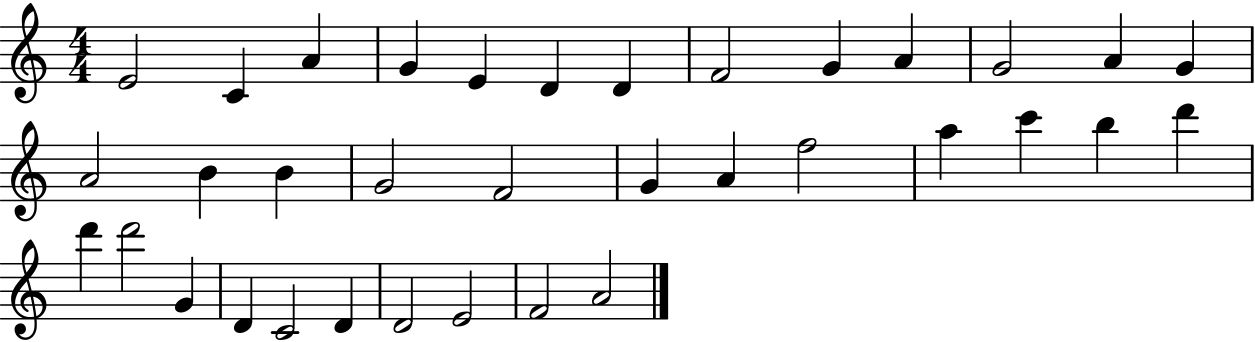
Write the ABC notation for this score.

X:1
T:
M:4/4
L:1/8
K:C
E4 C2 A2 | G2 E2 D2 D2 | F4 G2 A2 | G4 A2 G2 |
A4 B2 B2 | G4 F4 | G2 A2 f4 | a2 c'2 b2 d'2 |
d'2 d'4 G2 | D2 C4 D2 | D4 E4 | F4 A4 |]